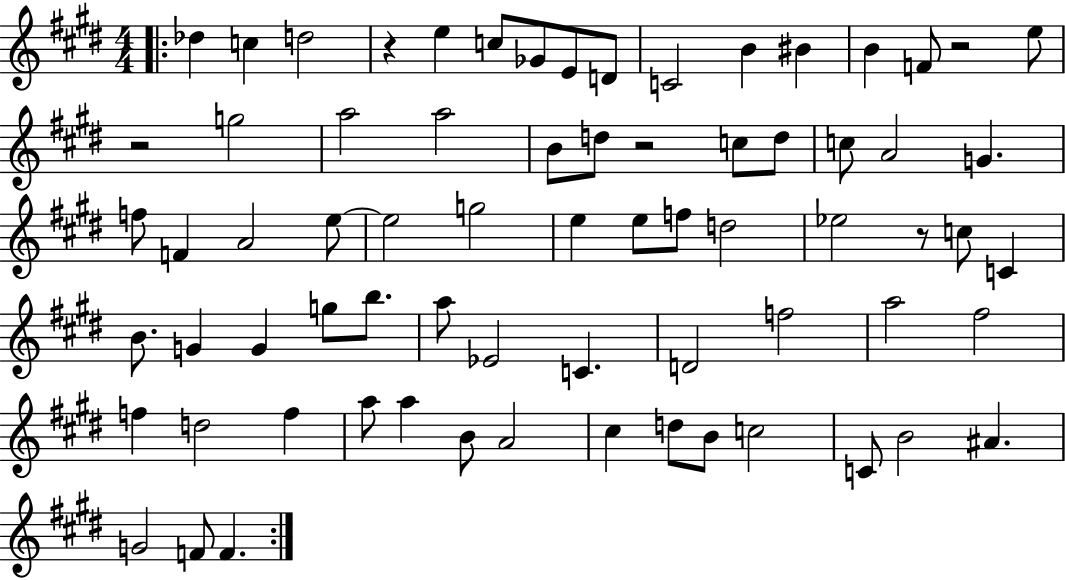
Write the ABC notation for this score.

X:1
T:
M:4/4
L:1/8
K:E
|: _d2 =c2 =d4 | z2 e2 =c _G E =D | =C4 B2 ^B2 | B2 =F z4 e |
z4 =g4 | a4 a4 | B =d z4 =c =d | =c A4 =G3 |
=f =F2 A4 e- | e4 =g4 | e2 e =f =d4 | _e4 z =c =C2 |
B3/2 =G2 =G2 =g b3/2 | a _E4 =C3 | =D4 =f4 | a4 f4 |
=f2 =d4 =f2 | a a2 B A4 | c2 =d B =c4 | =C B4 ^A3 |
=G4 =F =F3 :|